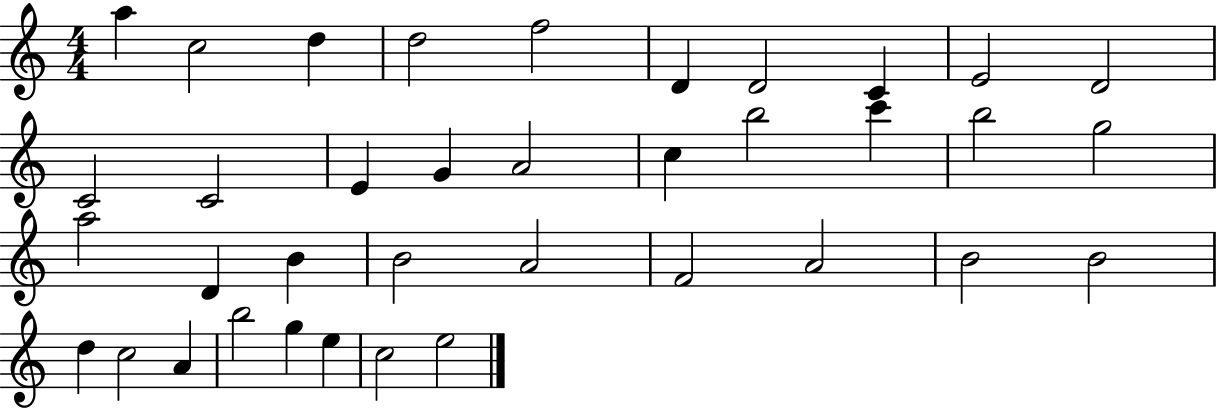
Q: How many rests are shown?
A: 0